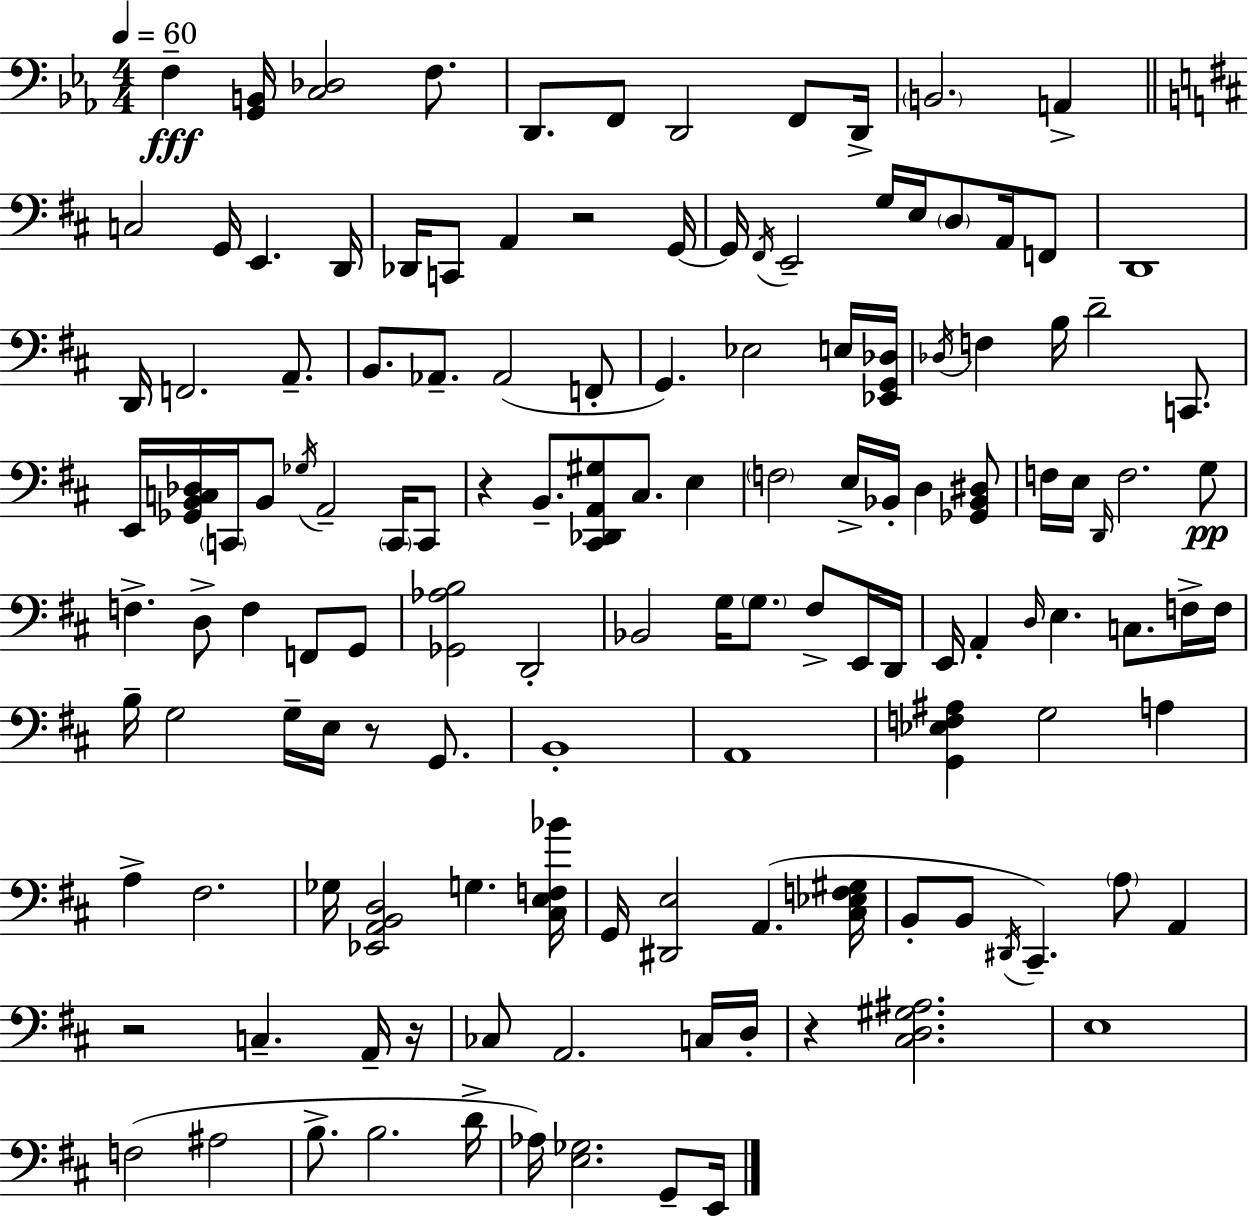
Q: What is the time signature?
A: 4/4